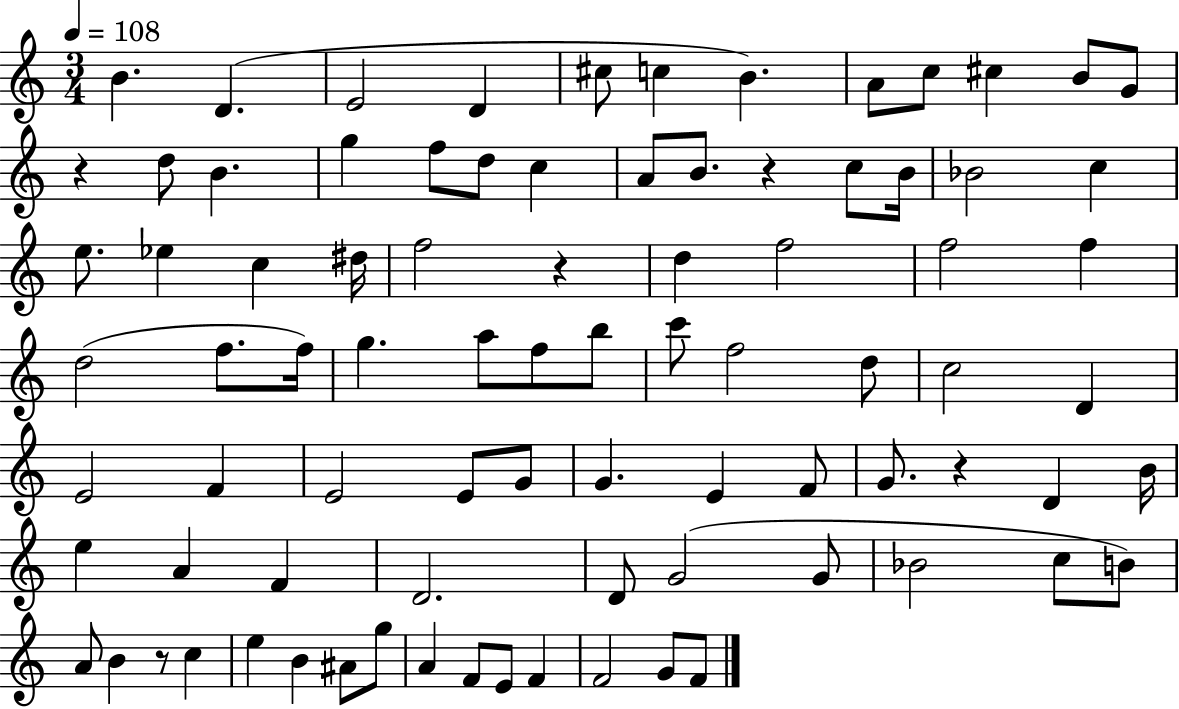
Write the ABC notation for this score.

X:1
T:
M:3/4
L:1/8
Q:1/4=108
K:C
B3 (D3 | E4 D2 | ^c =c2 B3) | A c ^c2 B G |
z2 d B3 | g2 f d c2 | A B3/2 z2 c B/2 | _B4 c2 |
e3/2 _e2 c2 ^d/2 | f4 z2 | d2 f4 | f4 f2 |
(d4 f3/2 f/2) | g3 a f b | c' f4 d | c4 D2 |
E4 F2 | E4 E G | G3 E2 F | G3/2 z2 D2 B/2 |
e2 A2 F2 | D6 | D (G4 G | _B4 c =B) |
A B2 z c2 | e2 B2 ^A g | A2 F E F2 | F4 G F |]